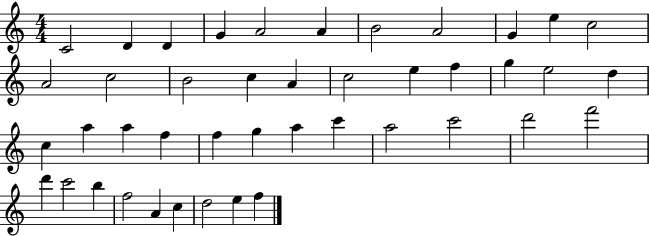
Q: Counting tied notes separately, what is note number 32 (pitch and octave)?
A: C6